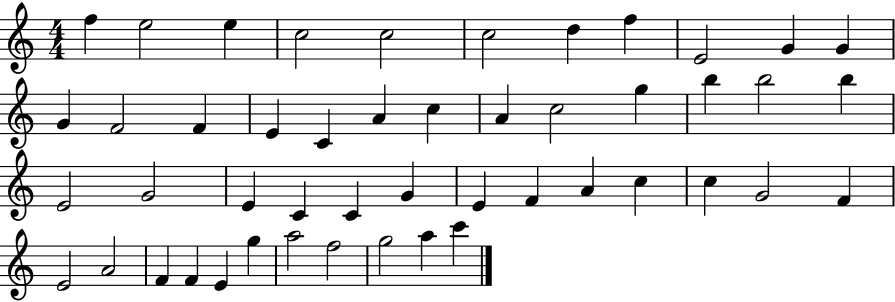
F5/q E5/h E5/q C5/h C5/h C5/h D5/q F5/q E4/h G4/q G4/q G4/q F4/h F4/q E4/q C4/q A4/q C5/q A4/q C5/h G5/q B5/q B5/h B5/q E4/h G4/h E4/q C4/q C4/q G4/q E4/q F4/q A4/q C5/q C5/q G4/h F4/q E4/h A4/h F4/q F4/q E4/q G5/q A5/h F5/h G5/h A5/q C6/q